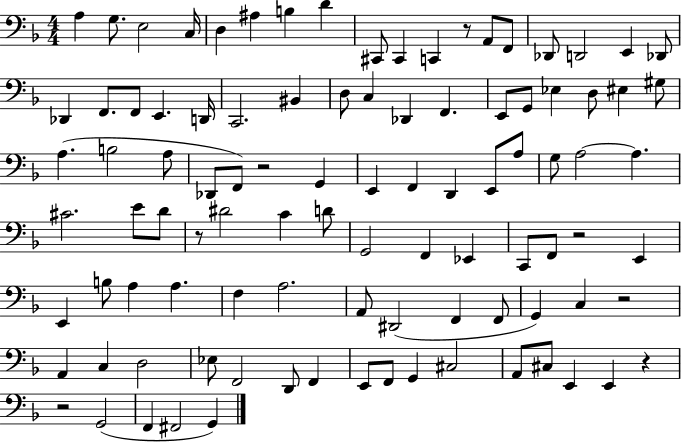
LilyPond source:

{
  \clef bass
  \numericTimeSignature
  \time 4/4
  \key f \major
  a4 g8. e2 c16 | d4 ais4 b4 d'4 | cis,8 cis,4 c,4 r8 a,8 f,8 | des,8 d,2 e,4 des,8 | \break des,4 f,8. f,8 e,4. d,16 | c,2. bis,4 | d8 c4 des,4 f,4. | e,8 g,8 ees4 d8 eis4 gis8 | \break a4.( b2 a8 | des,8 f,8) r2 g,4 | e,4 f,4 d,4 e,8 a8 | g8 a2~ a4. | \break cis'2. e'8 d'8 | r8 dis'2 c'4 d'8 | g,2 f,4 ees,4 | c,8 f,8 r2 e,4 | \break e,4 b8 a4 a4. | f4 a2. | a,8 dis,2( f,4 f,8 | g,4) c4 r2 | \break a,4 c4 d2 | ees8 f,2 d,8 f,4 | e,8 f,8 g,4 cis2 | a,8 cis8 e,4 e,4 r4 | \break r2 g,2( | f,4 fis,2 g,4) | \bar "|."
}